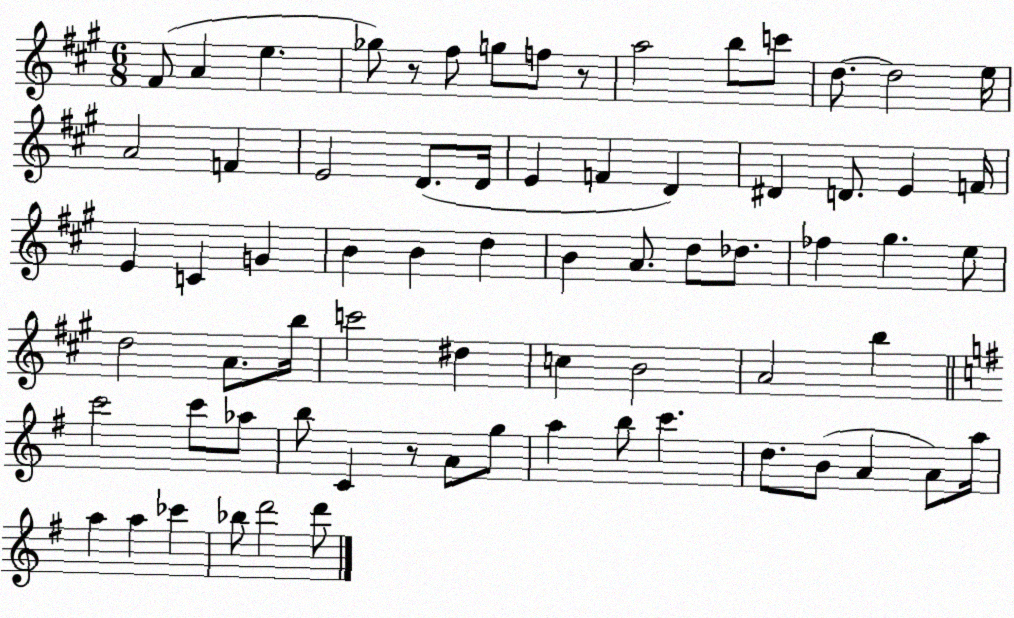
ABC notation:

X:1
T:
M:6/8
L:1/8
K:A
(F A2 e3 | _g) z f =g =f z | a4 b =c' | d3/2- d4 e/2 |
A4 =F2 | E4 (D3/2 D/2 | E2 =F2 D2) | ^D2 =D3/2 E2 =F/2 |
E2 =C2 =G2 | B2 B2 d2 | B2 A3/2 d _d3/2 | _f2 g3 e |
d4 A3/2 b/2 | =c'4 ^d2 | =c2 B4 | A4 b2 ||
K:G
c'4 c' _a | b C2 z A g | a2 b c'3 | d3/2 (B A2 A) a/2 |
a2 a2 _c'2 | _b d'4 d' |]